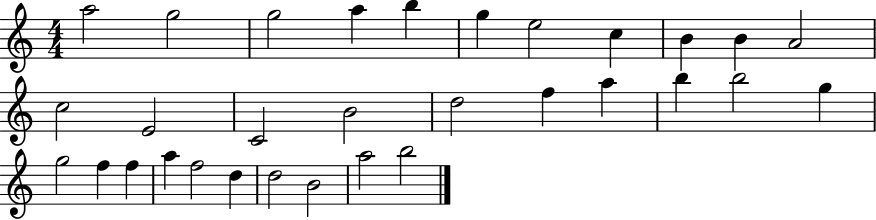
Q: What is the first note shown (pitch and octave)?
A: A5